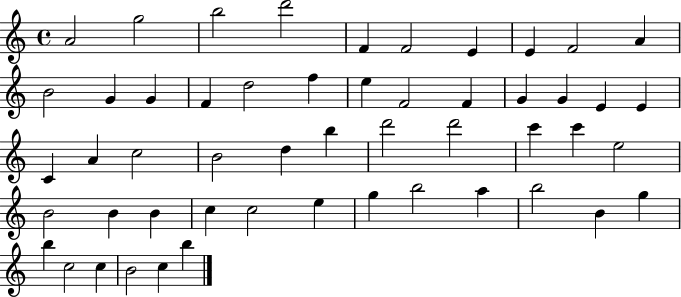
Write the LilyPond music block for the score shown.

{
  \clef treble
  \time 4/4
  \defaultTimeSignature
  \key c \major
  a'2 g''2 | b''2 d'''2 | f'4 f'2 e'4 | e'4 f'2 a'4 | \break b'2 g'4 g'4 | f'4 d''2 f''4 | e''4 f'2 f'4 | g'4 g'4 e'4 e'4 | \break c'4 a'4 c''2 | b'2 d''4 b''4 | d'''2 d'''2 | c'''4 c'''4 e''2 | \break b'2 b'4 b'4 | c''4 c''2 e''4 | g''4 b''2 a''4 | b''2 b'4 g''4 | \break b''4 c''2 c''4 | b'2 c''4 b''4 | \bar "|."
}